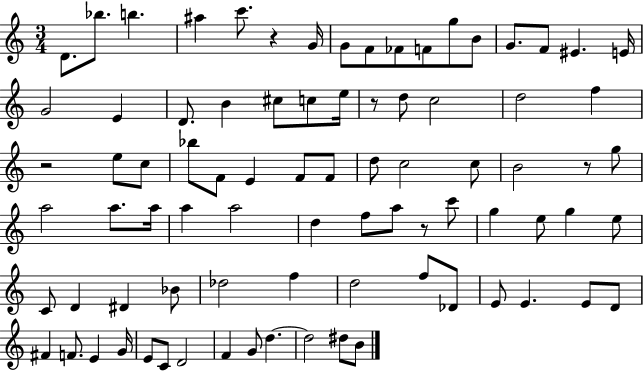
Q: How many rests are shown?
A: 5